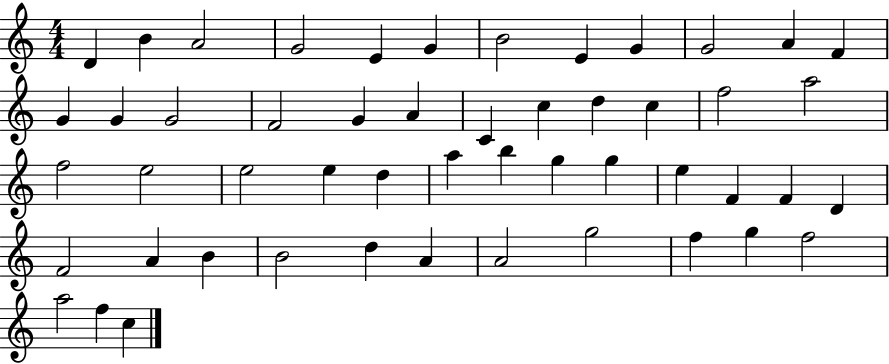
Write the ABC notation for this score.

X:1
T:
M:4/4
L:1/8
K:C
D2 B2 A4 | G4 E2 G2 | B4 E2 G2 | G4 A2 F2 |
G2 G2 G4 | F4 G2 A2 | C2 c2 d2 c2 | f4 a4 |
f4 e4 | e4 e2 d2 | a2 b2 g2 g2 | e2 F2 F2 D2 |
F4 A2 B2 | B4 d2 A2 | A4 g4 | f2 g2 f4 |
a4 f2 c2 |]